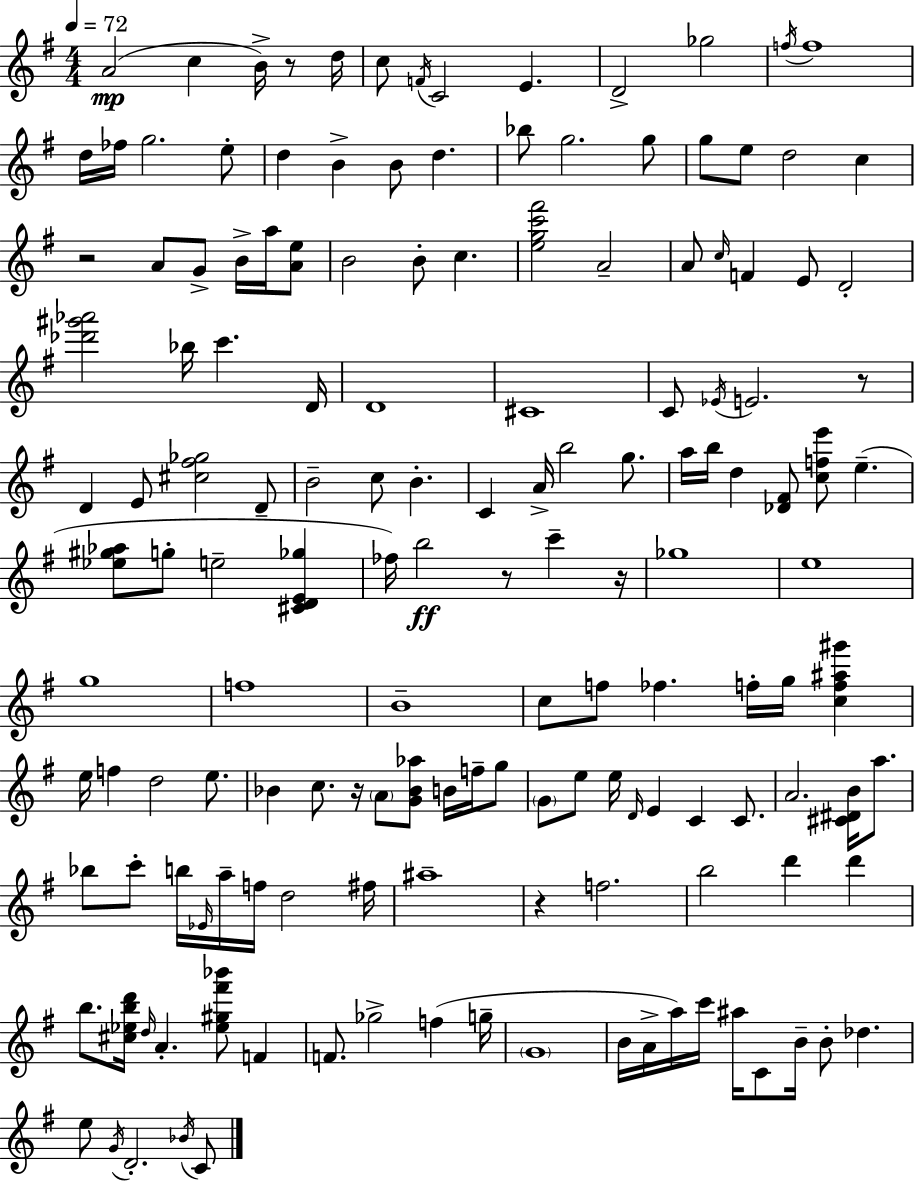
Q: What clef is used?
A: treble